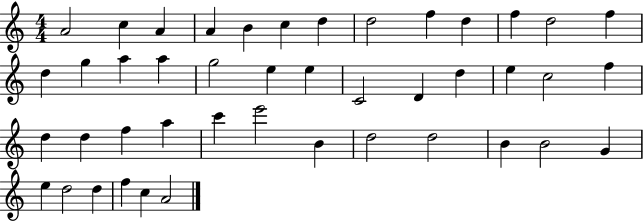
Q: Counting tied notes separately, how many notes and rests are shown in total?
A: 44